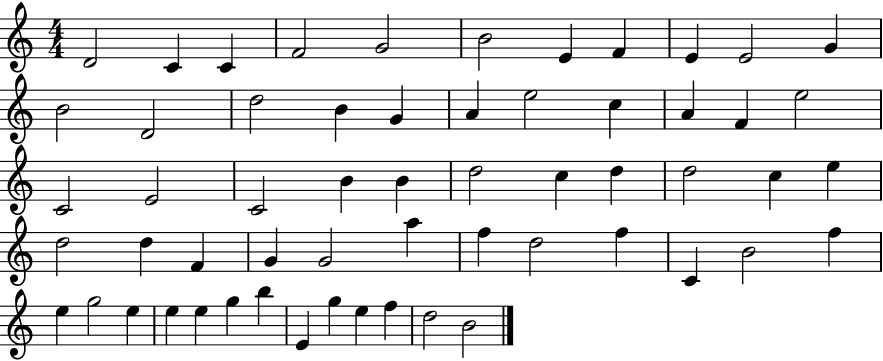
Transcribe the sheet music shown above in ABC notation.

X:1
T:
M:4/4
L:1/8
K:C
D4 C2 C2 | F4 G4 | B4 E2 F2 | E2 E4 G2 |
B4 D4 | d4 B2 G2 | A2 e4 c2 | A2 F2 e4 |
C4 E4 | C4 B2 B2 | d4 c2 d2 | d4 c2 e2 |
d4 d2 F2 | G2 G4 a2 | f2 d4 f2 | C2 B4 f2 |
e2 g4 e2 | e2 e2 g2 b2 | E2 g2 e2 f2 | d4 B4 |]